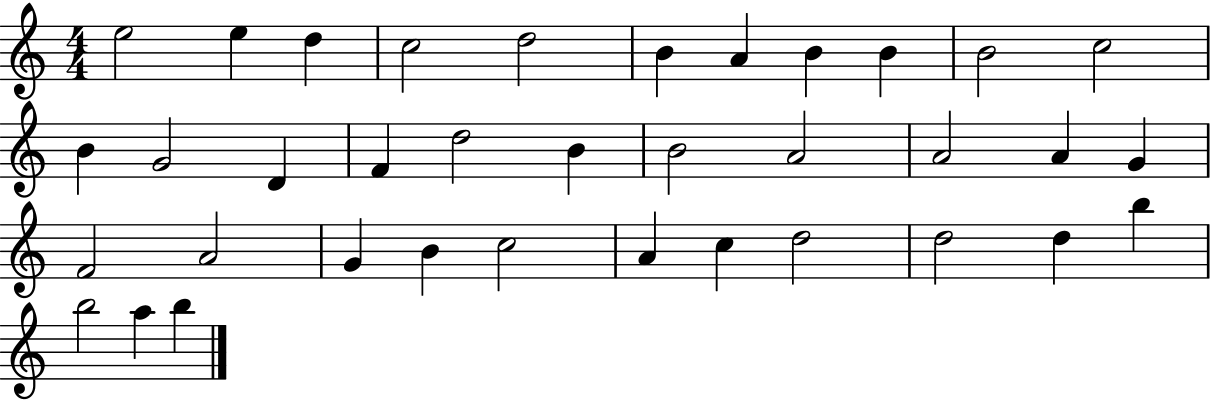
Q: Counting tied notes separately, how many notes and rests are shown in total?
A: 36